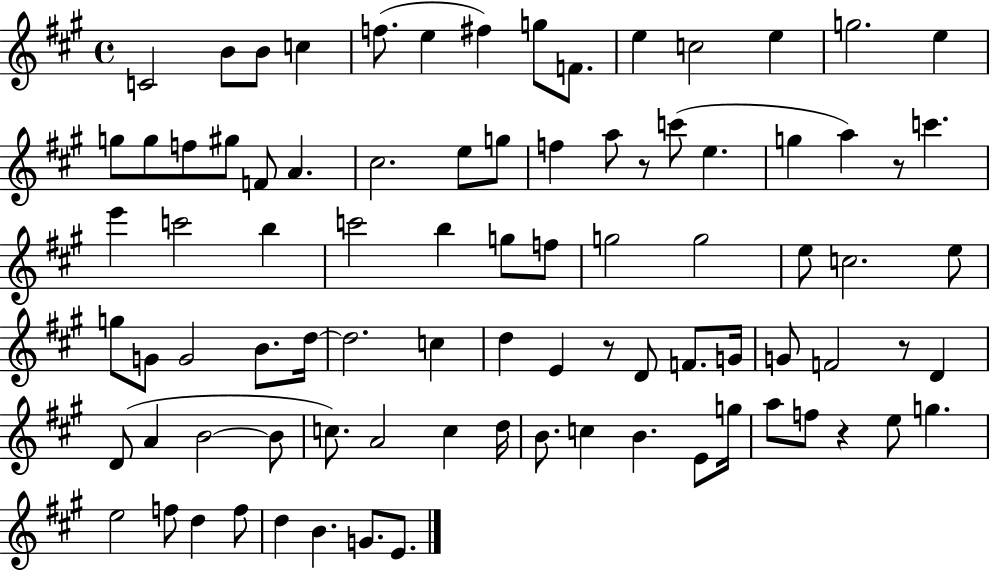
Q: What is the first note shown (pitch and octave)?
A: C4